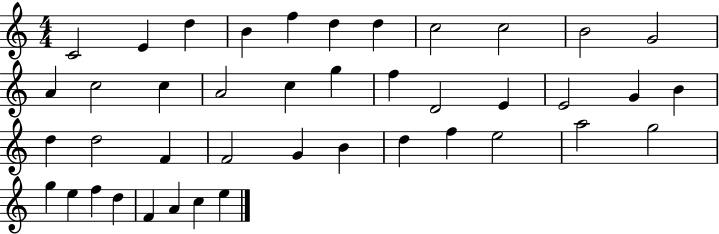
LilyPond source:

{
  \clef treble
  \numericTimeSignature
  \time 4/4
  \key c \major
  c'2 e'4 d''4 | b'4 f''4 d''4 d''4 | c''2 c''2 | b'2 g'2 | \break a'4 c''2 c''4 | a'2 c''4 g''4 | f''4 d'2 e'4 | e'2 g'4 b'4 | \break d''4 d''2 f'4 | f'2 g'4 b'4 | d''4 f''4 e''2 | a''2 g''2 | \break g''4 e''4 f''4 d''4 | f'4 a'4 c''4 e''4 | \bar "|."
}